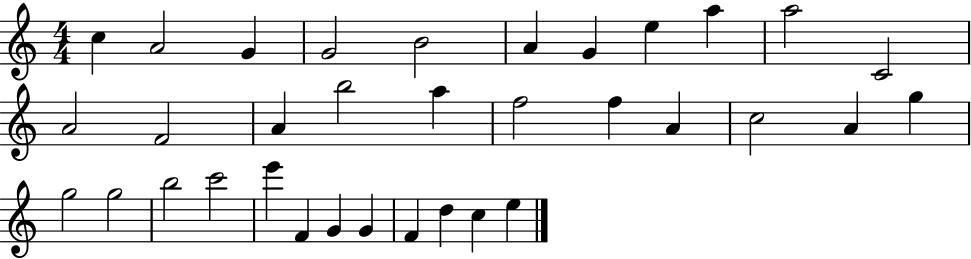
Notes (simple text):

C5/q A4/h G4/q G4/h B4/h A4/q G4/q E5/q A5/q A5/h C4/h A4/h F4/h A4/q B5/h A5/q F5/h F5/q A4/q C5/h A4/q G5/q G5/h G5/h B5/h C6/h E6/q F4/q G4/q G4/q F4/q D5/q C5/q E5/q